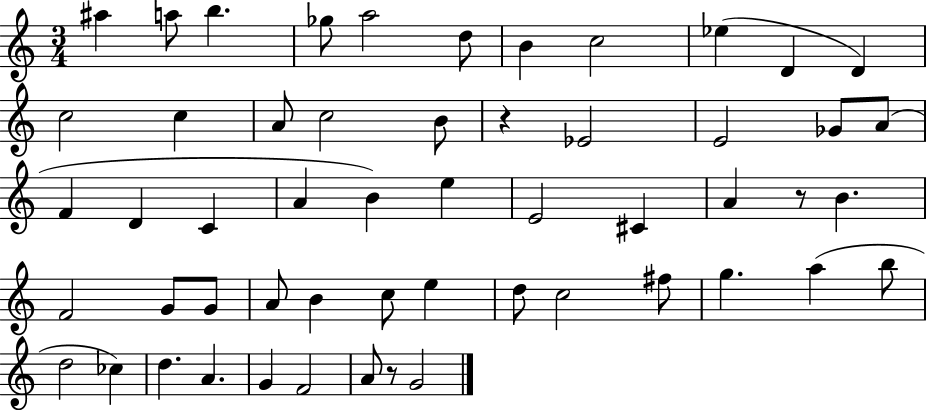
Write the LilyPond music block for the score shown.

{
  \clef treble
  \numericTimeSignature
  \time 3/4
  \key c \major
  ais''4 a''8 b''4. | ges''8 a''2 d''8 | b'4 c''2 | ees''4( d'4 d'4) | \break c''2 c''4 | a'8 c''2 b'8 | r4 ees'2 | e'2 ges'8 a'8( | \break f'4 d'4 c'4 | a'4 b'4) e''4 | e'2 cis'4 | a'4 r8 b'4. | \break f'2 g'8 g'8 | a'8 b'4 c''8 e''4 | d''8 c''2 fis''8 | g''4. a''4( b''8 | \break d''2 ces''4) | d''4. a'4. | g'4 f'2 | a'8 r8 g'2 | \break \bar "|."
}